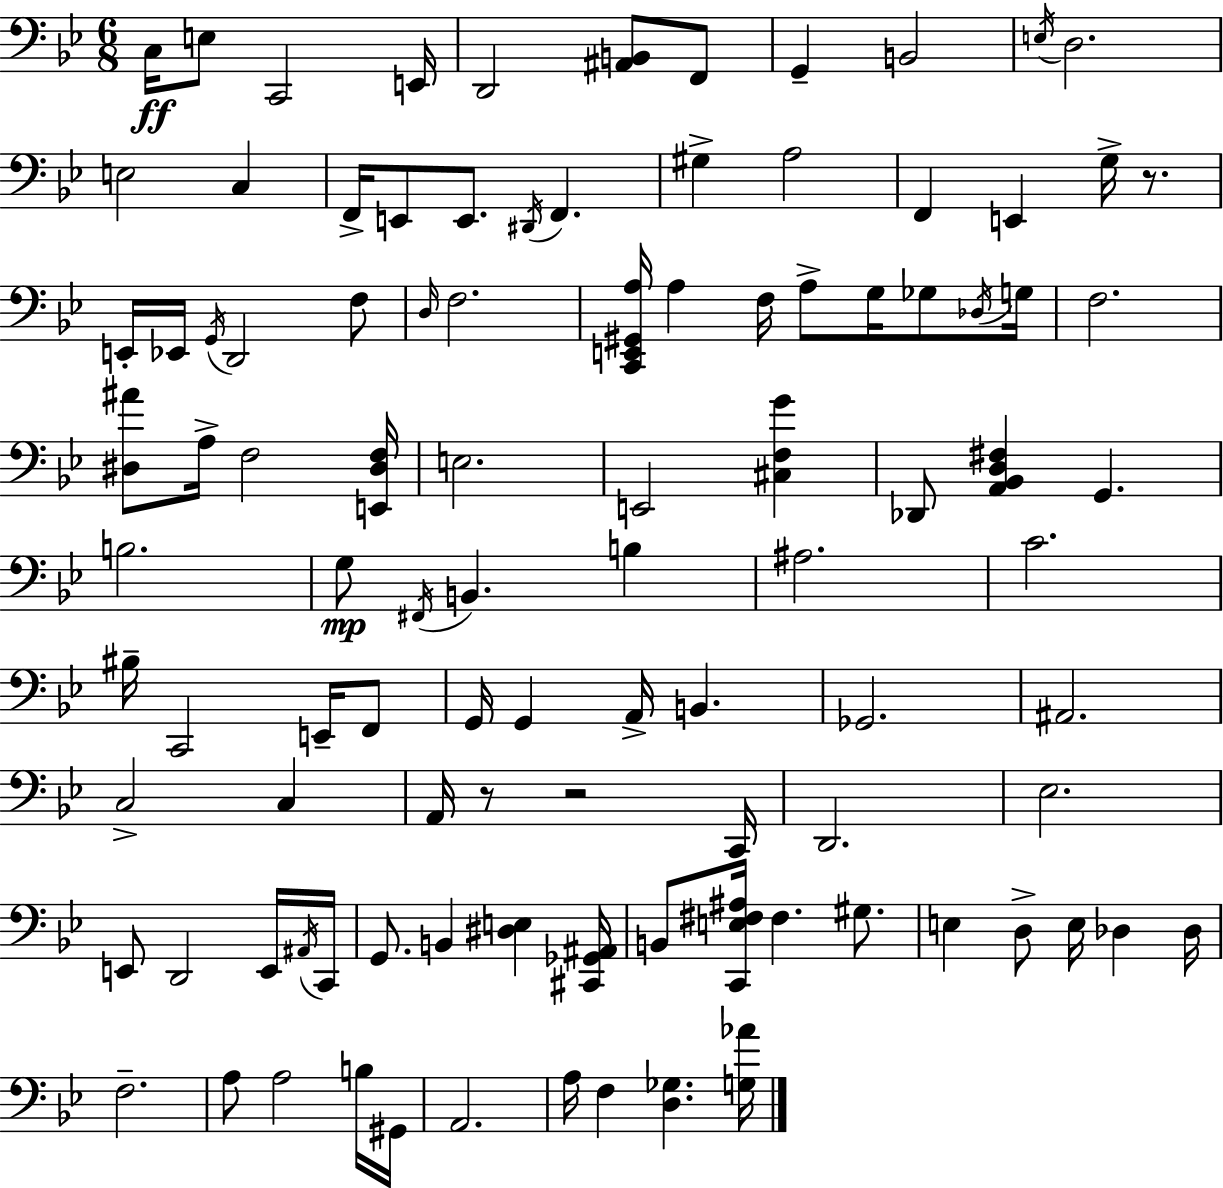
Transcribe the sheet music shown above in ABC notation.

X:1
T:
M:6/8
L:1/8
K:Gm clef=bass
!ff!C,/2 =E, C,,4 =E,,/2 | D,,4 [^A,,=B,,] F,, | !tenuto!G,,2 =B,,4 | {/=E,/2} D,6 |
=E,4 C,2 | !accent!F,,/2 =E,, =E,,3/2 {/^D,,/2} F,,3 | !accent!^G,2 A,4 | F,,2 =E,,2 !accent!G,/2 z3/2 |
.=E,,/2 _E,,/2 {/G,,/2} D,,4 F, | {D,/2} F,6 | [C,,=E,,^G,,A,]/2 A,2 F,/2 !accent!A, =G,/2 _G, {/_D,/2} =G,/2 | F,6 |
[^D,^A] !accent!=A,/2 F,4 [=E,,^D,F,]/2 | =E,6 | =E,,4 [^C,F,G]2 | _D,, [A,,B,,=D,^F,]2 G,,3 |
=B,6 | !mp!G, {/^F,,/2} =B,,3 =B,2 | ^A,6 | C6 |
!tenuto!^B,/2 C,,4 !tenuto!=E,,/2 F,, | G,,/2 G,,2 !accent!A,,/2 =B,,3 | _G,,6 | ^A,,6 |
!accent!C,4 C,2 | A,,/2 z z4 C,,/2 | D,,6 | E,6 |
=E,, D,,4 =E,,/2 {/^A,,/2} C,,/2 | G,,3/2 =B,,2 [^D,=E,]2 [^C,,_G,,^A,,]/2 | =B,, [C,,=E,^F,^A,]/2 ^F,3 ^G,3/2 | =E,2 !accent!D, =E,/2 _D,2 _D,/2 |
!tenuto!F,6 | A, A,4 =B,/2 ^G,,/2 | A,,6 | A,/2 F,2 [D,_G,]3 [=G,_A]/2 |]